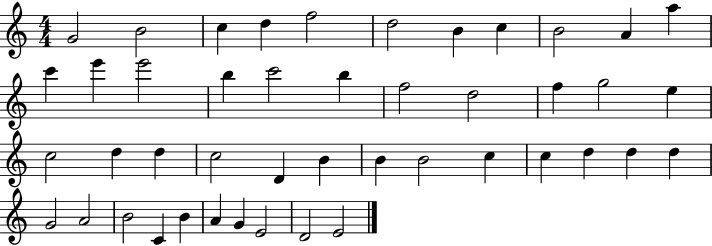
G4/h B4/h C5/q D5/q F5/h D5/h B4/q C5/q B4/h A4/q A5/q C6/q E6/q E6/h B5/q C6/h B5/q F5/h D5/h F5/q G5/h E5/q C5/h D5/q D5/q C5/h D4/q B4/q B4/q B4/h C5/q C5/q D5/q D5/q D5/q G4/h A4/h B4/h C4/q B4/q A4/q G4/q E4/h D4/h E4/h